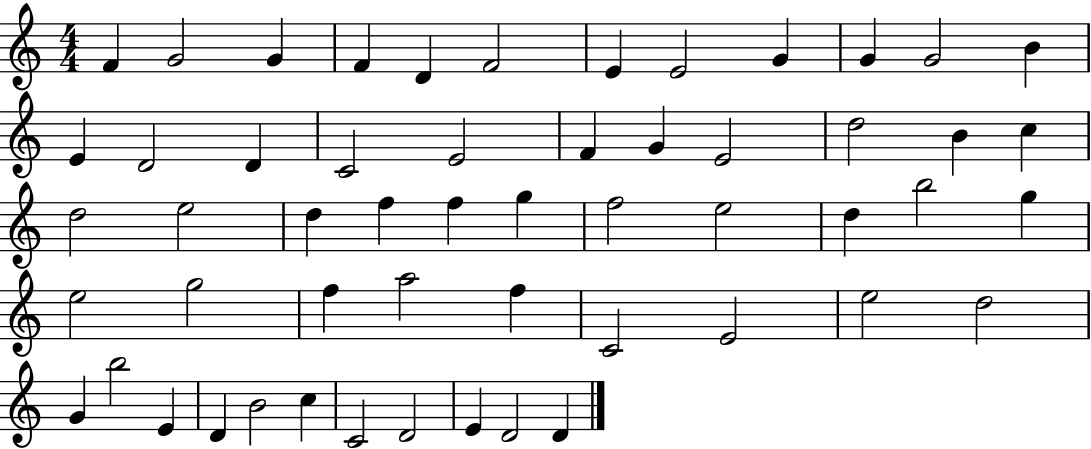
F4/q G4/h G4/q F4/q D4/q F4/h E4/q E4/h G4/q G4/q G4/h B4/q E4/q D4/h D4/q C4/h E4/h F4/q G4/q E4/h D5/h B4/q C5/q D5/h E5/h D5/q F5/q F5/q G5/q F5/h E5/h D5/q B5/h G5/q E5/h G5/h F5/q A5/h F5/q C4/h E4/h E5/h D5/h G4/q B5/h E4/q D4/q B4/h C5/q C4/h D4/h E4/q D4/h D4/q